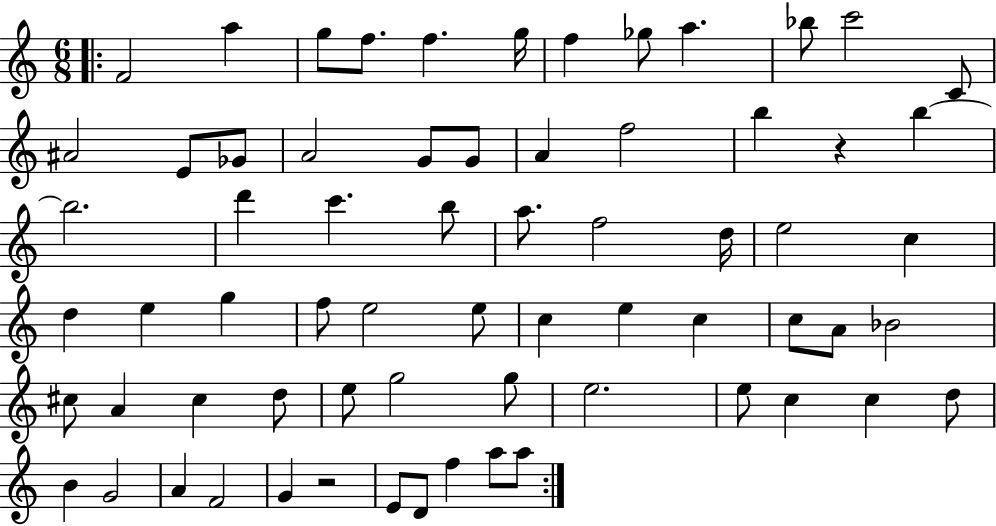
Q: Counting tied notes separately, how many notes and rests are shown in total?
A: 67